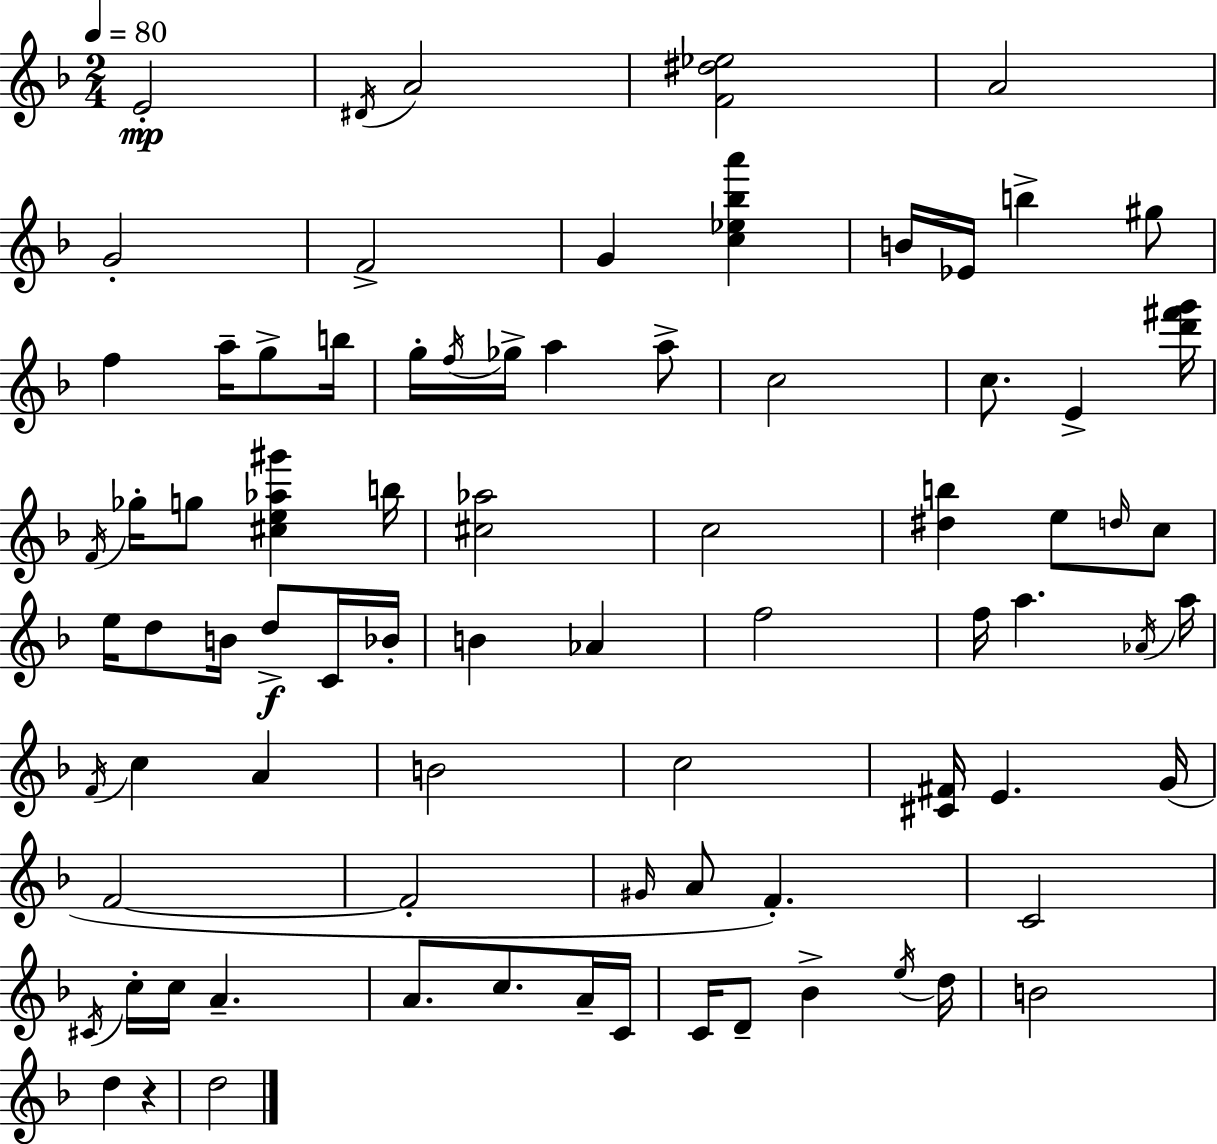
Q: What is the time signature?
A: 2/4